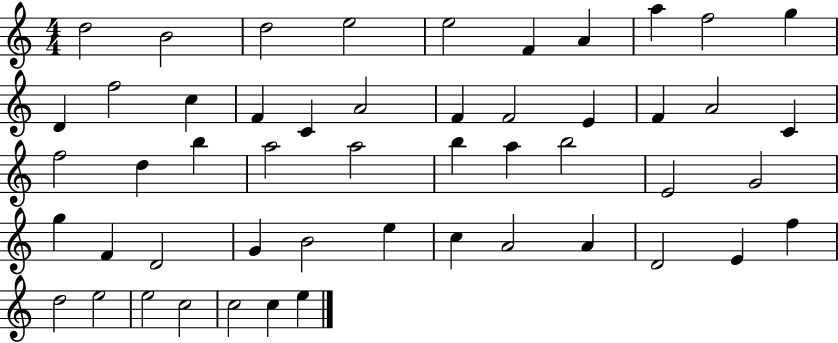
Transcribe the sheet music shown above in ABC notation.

X:1
T:
M:4/4
L:1/8
K:C
d4 B4 | d4 e4 | e4 F2 A2 | a2 f4 g2 |
D2 f4 c2 | F2 C2 A4 | F2 F4 E2 | F2 A4 C2 |
f4 d2 b2 | a4 a4 | b2 a2 b4 | E4 G4 |
g2 F2 D4 | G2 B4 e2 | c2 A4 A2 | D4 E2 f2 |
d4 e4 | e4 c4 | c4 c2 e2 |]